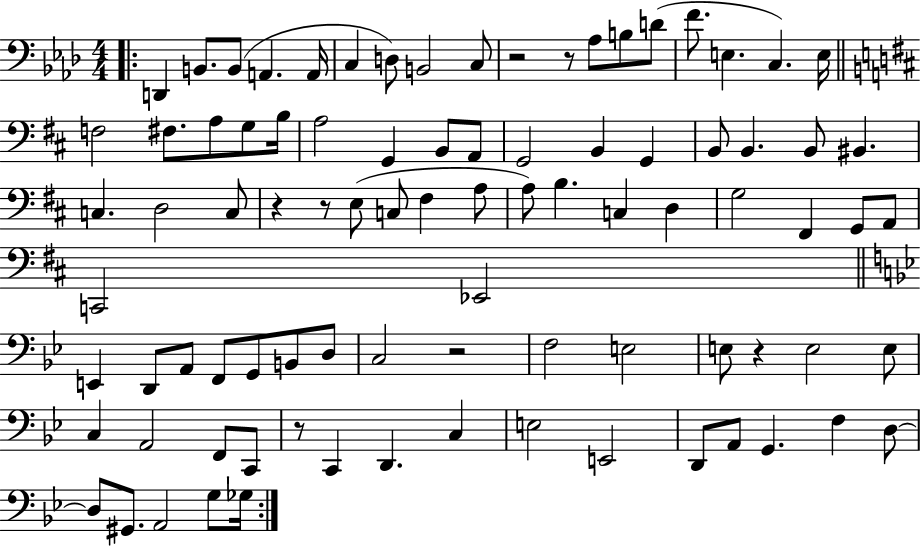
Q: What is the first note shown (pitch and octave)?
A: D2